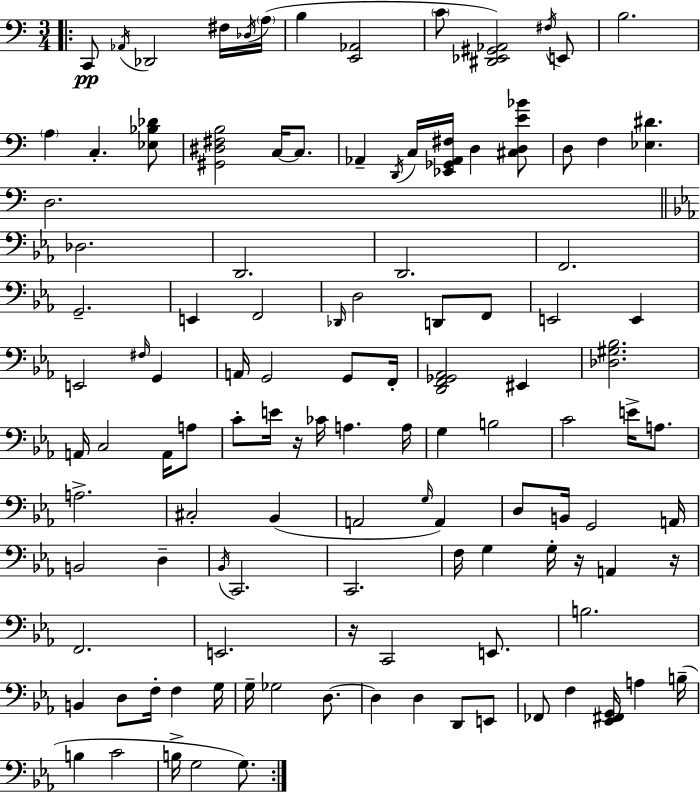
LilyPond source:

{
  \clef bass
  \numericTimeSignature
  \time 3/4
  \key c \major
  \repeat volta 2 { \bar ".|:" c,8\pp \acciaccatura { aes,16 } des,2 fis16 \acciaccatura { des16 }( \parenthesize a16 | b4 <e, aes,>2 | \parenthesize c'8 <dis, ees, gis, aes,>2) \acciaccatura { fis16 } e,8 | b2. | \break \parenthesize a4 c4.-. <ees bes des'>8 | <gis, dis fis b>2 c16~ c8. | aes,4-- \acciaccatura { d,16 } c16 <ees, ges, aes, fis>16 d4 <cis d e' bes'>8 | d8 f4 <ees dis'>4. | \break d2. | \bar "||" \break \key c \minor des2. | d,2. | d,2. | f,2. | \break g,2.-- | e,4 f,2 | \grace { des,16 } d2 d,8 f,8 | e,2 e,4 | \break e,2 \grace { fis16 } g,4 | a,16 g,2 g,8 f,16-. | <d, f, ges, aes,>2 eis,4 | <des gis bes>2. | \break a,16 c2 a,16 a8 | c'8-. e'16 r16 ces'16 a4. a16 | g4 b2 | c'2 e'16-> a8. | \break a2.-> | cis2-. bes,4( | a,2 \grace { g16 } a,4) | d8 b,16 g,2 a,16 | \break b,2 d4-- | \acciaccatura { bes,16 } c,2. | c,2. | f16 g4 g16-. r16 a,4 r16 | \break f,2. | e,2. | r16 c,2 e,8. | b2. | \break b,4 d8 f16-. f4 g16 | g16-- ges2 d8.~ | d4 d4 d,8 e,8 | fes,8 f4 <ees, fis, g,>16 a4 b16--( | \break b4 c'2 | b16-> g2 g8.) | }
}